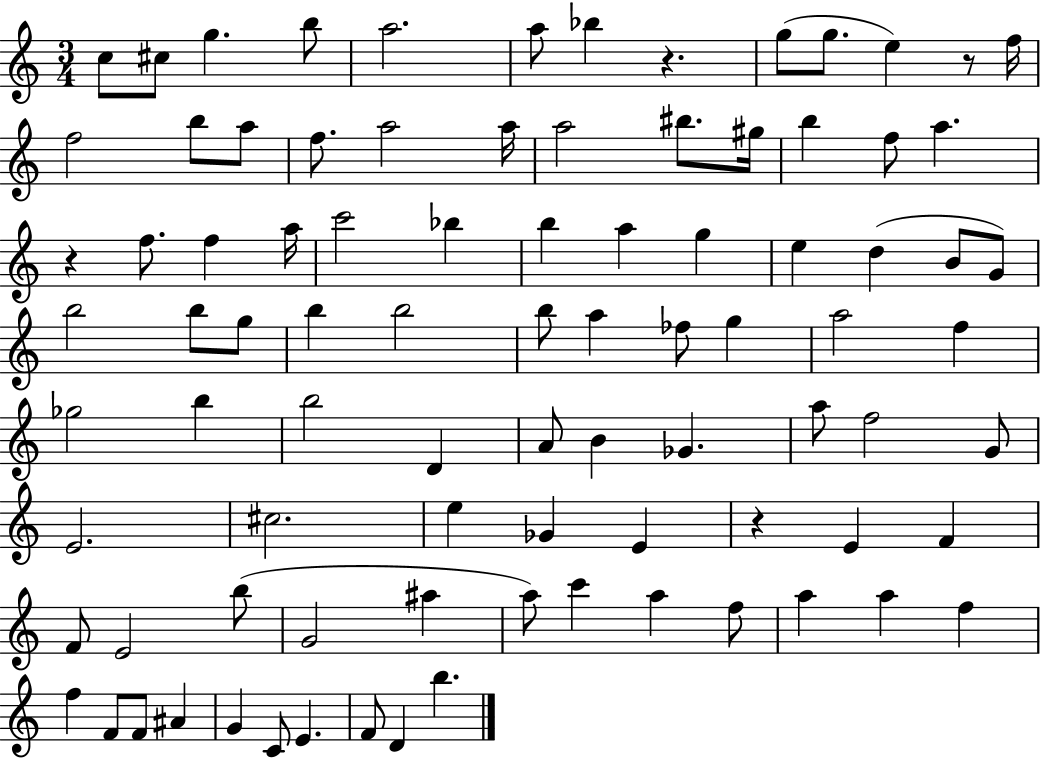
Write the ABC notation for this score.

X:1
T:
M:3/4
L:1/8
K:C
c ^c g3 b | a6 | a _b2 z3 | (g g3/2 e2) z f/2 |
f4 b a | f3/2 a4 a/2 | a4 ^b3/2 ^g/2 | b2 f a3 |
z2 f3/2 f2 a/2 | c'4 _b2 | b2 a2 g2 | e2 (d2 B G) |
b4 b g | b2 b4 | b a2 _f g2 | a4 f2 |
_g4 b2 | b4 D2 | A B2 _G3 | a f4 G |
E6 | ^c6 | e2 _G2 E2 | z2 E2 F2 |
F E4 (b | G4 ^a2 | a) c'2 a2 f | a2 a2 f2 |
f2 F F ^A2 | G2 C E3 | F D2 b3 |]